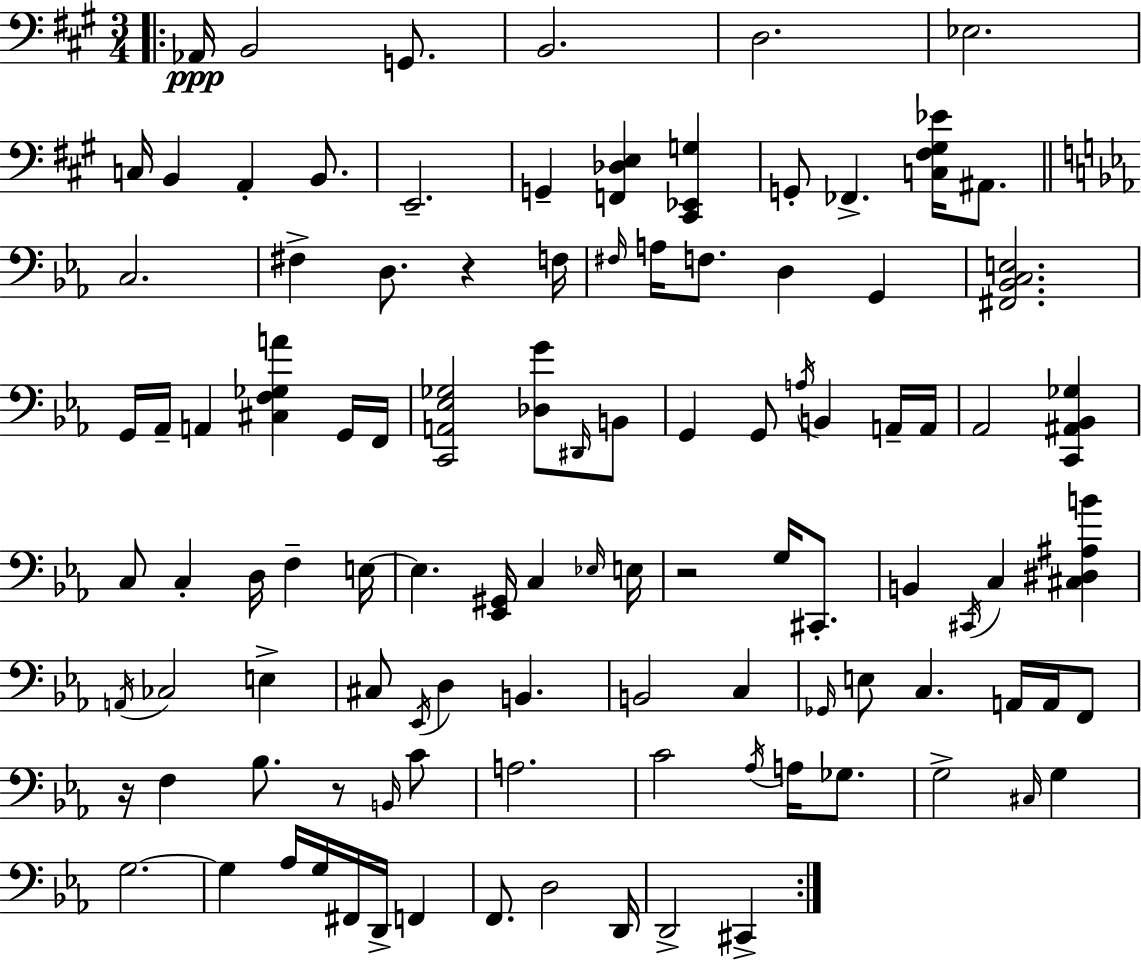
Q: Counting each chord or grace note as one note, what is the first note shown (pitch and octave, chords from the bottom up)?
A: Ab2